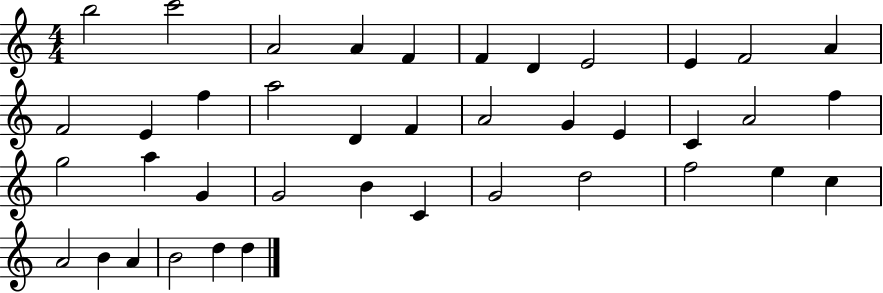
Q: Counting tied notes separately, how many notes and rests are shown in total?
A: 40